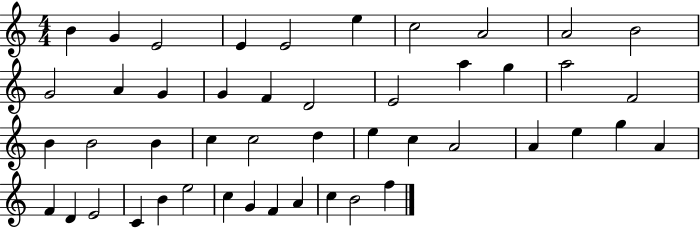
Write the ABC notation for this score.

X:1
T:
M:4/4
L:1/8
K:C
B2 G2 E4 | E2 E4 e2 | c4 A4 | A4 B4 |
G4 A2 G2 | G2 F2 D4 | E4 a2 g2 | a4 F4 |
B2 B4 B2 | c2 c4 d2 | e2 c2 A4 | A2 e2 g2 A2 |
F2 D2 E4 | C2 B2 e4 | c2 G2 F2 A2 | c2 B4 f2 |]